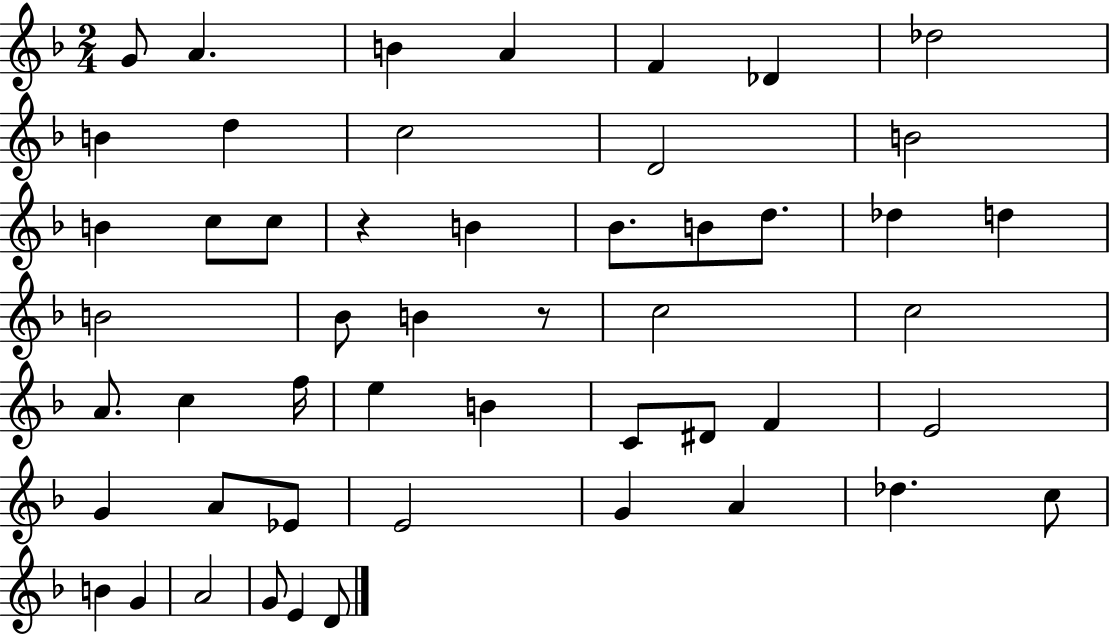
X:1
T:
M:2/4
L:1/8
K:F
G A3 | =B2 A2 | F2 _D2 | _d4 |
=B2 d2 | c4 | D4 | =B4 |
=B2 c c | z2 =B2 | B3/2 =B d3/2 | _d2 =d2 |
=B4 | B =B2 z | c4 | c4 |
A3/2 c2 f/2 | e2 =B2 | C ^D F2 | E4 |
G2 A _E | E4 | G2 A2 | _d3 c |
=B2 G2 | A4 | G E2 D |]